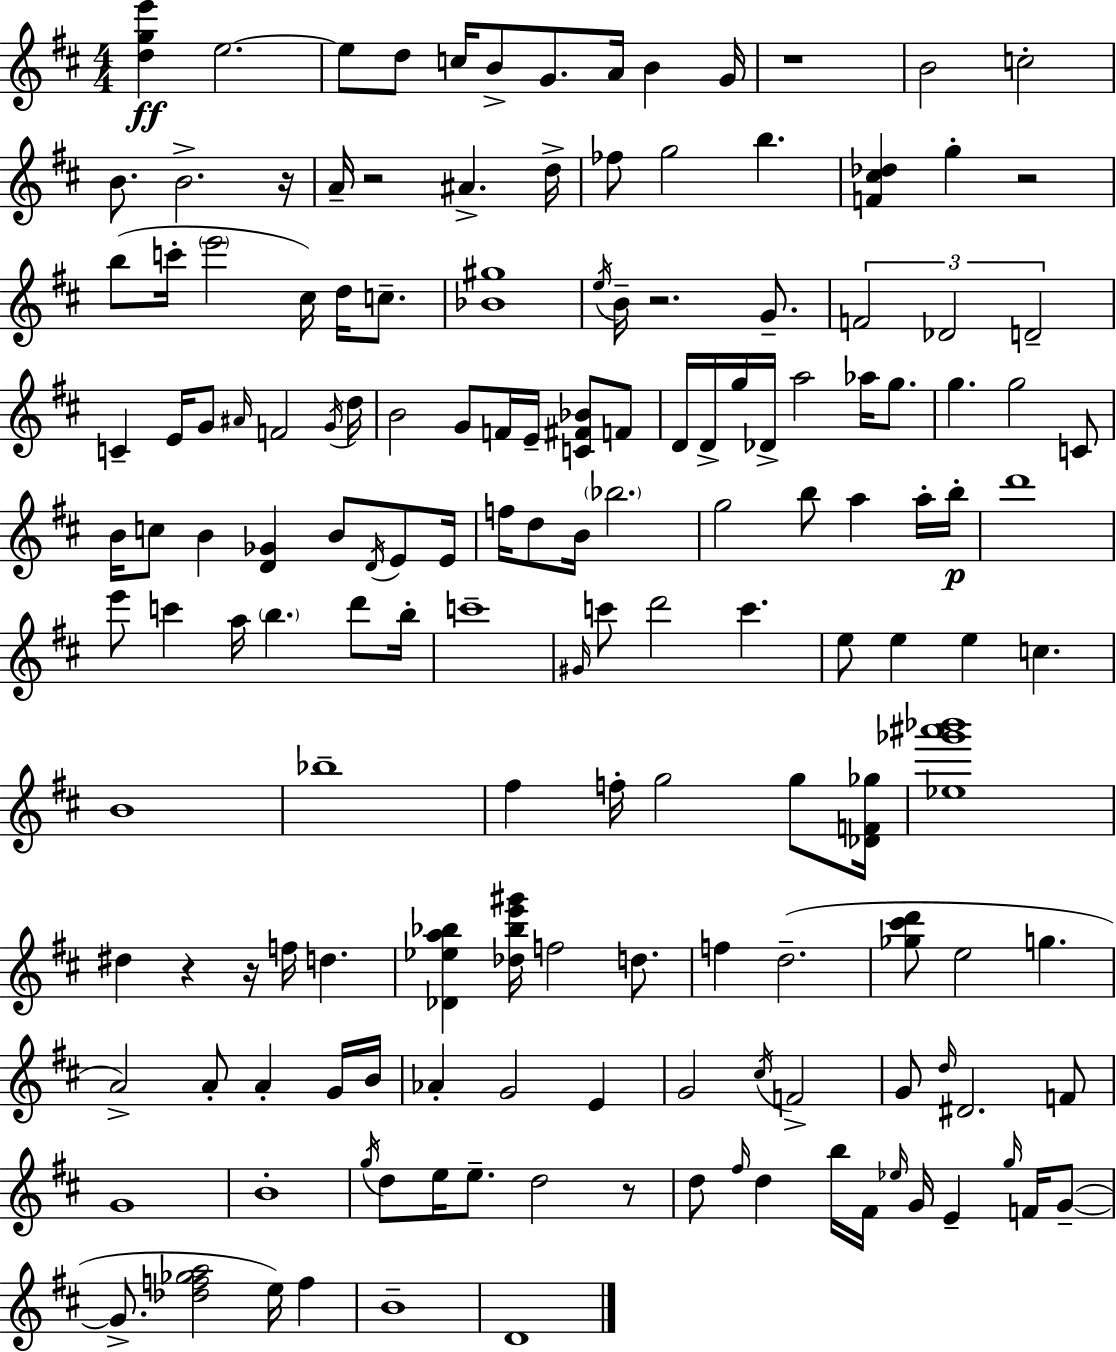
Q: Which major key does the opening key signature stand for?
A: D major